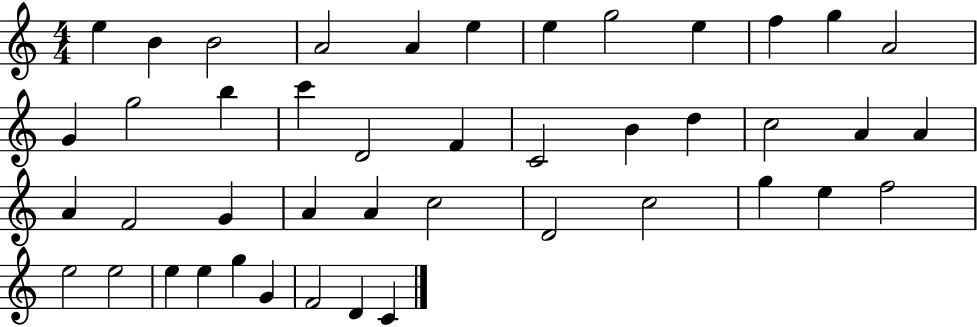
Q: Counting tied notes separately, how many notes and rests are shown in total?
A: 44